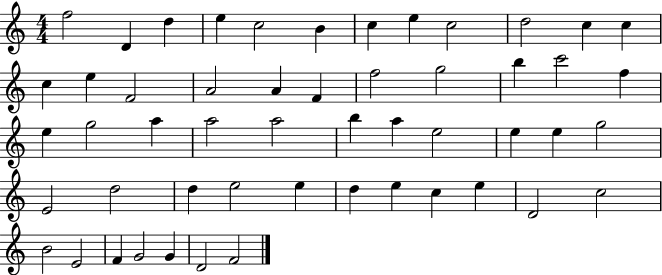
{
  \clef treble
  \numericTimeSignature
  \time 4/4
  \key c \major
  f''2 d'4 d''4 | e''4 c''2 b'4 | c''4 e''4 c''2 | d''2 c''4 c''4 | \break c''4 e''4 f'2 | a'2 a'4 f'4 | f''2 g''2 | b''4 c'''2 f''4 | \break e''4 g''2 a''4 | a''2 a''2 | b''4 a''4 e''2 | e''4 e''4 g''2 | \break e'2 d''2 | d''4 e''2 e''4 | d''4 e''4 c''4 e''4 | d'2 c''2 | \break b'2 e'2 | f'4 g'2 g'4 | d'2 f'2 | \bar "|."
}